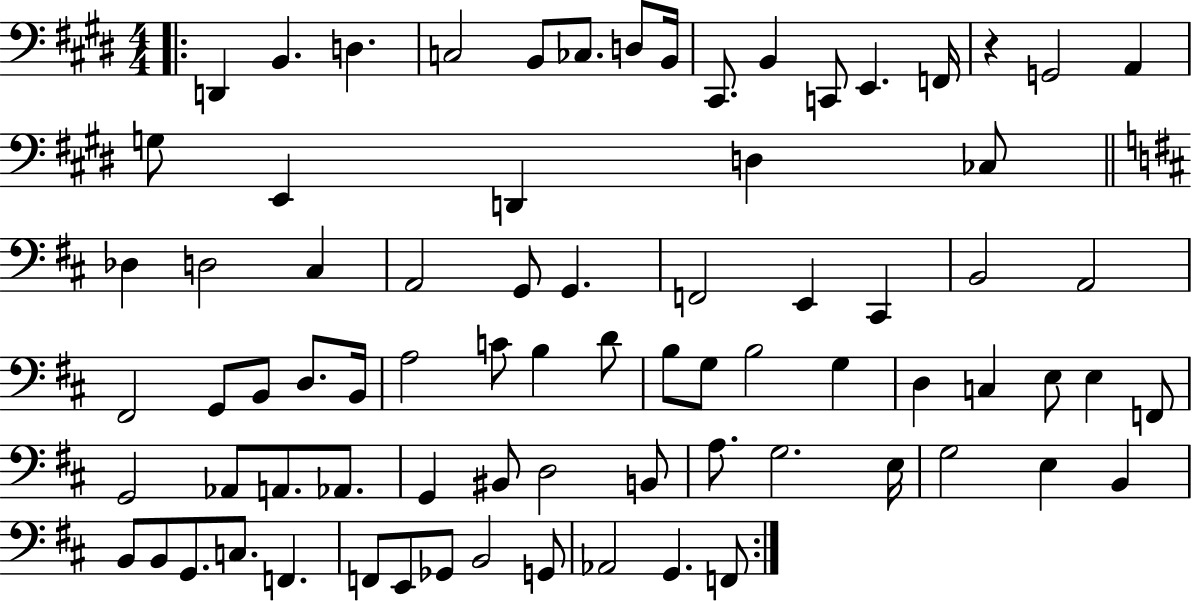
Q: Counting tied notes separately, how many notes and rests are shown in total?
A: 77